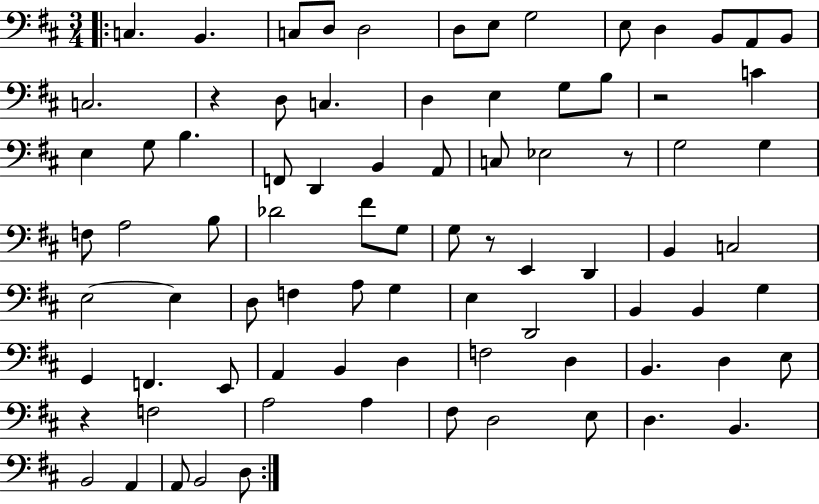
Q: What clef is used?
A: bass